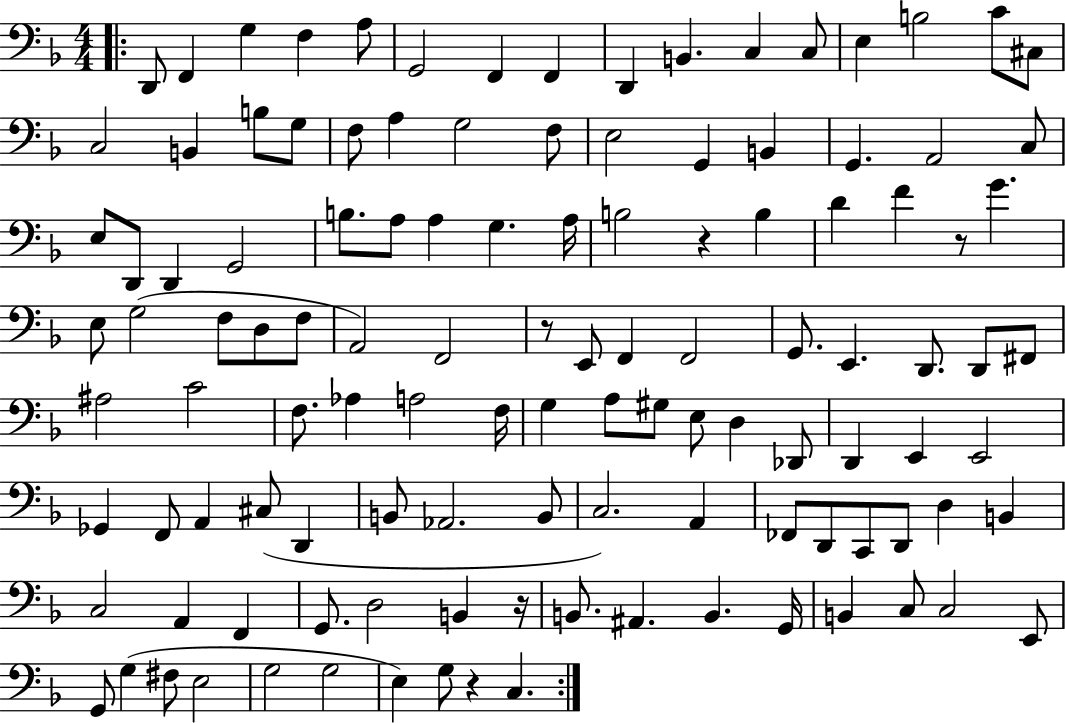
D2/e F2/q G3/q F3/q A3/e G2/h F2/q F2/q D2/q B2/q. C3/q C3/e E3/q B3/h C4/e C#3/e C3/h B2/q B3/e G3/e F3/e A3/q G3/h F3/e E3/h G2/q B2/q G2/q. A2/h C3/e E3/e D2/e D2/q G2/h B3/e. A3/e A3/q G3/q. A3/s B3/h R/q B3/q D4/q F4/q R/e G4/q. E3/e G3/h F3/e D3/e F3/e A2/h F2/h R/e E2/e F2/q F2/h G2/e. E2/q. D2/e. D2/e F#2/e A#3/h C4/h F3/e. Ab3/q A3/h F3/s G3/q A3/e G#3/e E3/e D3/q Db2/e D2/q E2/q E2/h Gb2/q F2/e A2/q C#3/e D2/q B2/e Ab2/h. B2/e C3/h. A2/q Fb2/e D2/e C2/e D2/e D3/q B2/q C3/h A2/q F2/q G2/e. D3/h B2/q R/s B2/e. A#2/q. B2/q. G2/s B2/q C3/e C3/h E2/e G2/e G3/q F#3/e E3/h G3/h G3/h E3/q G3/e R/q C3/q.